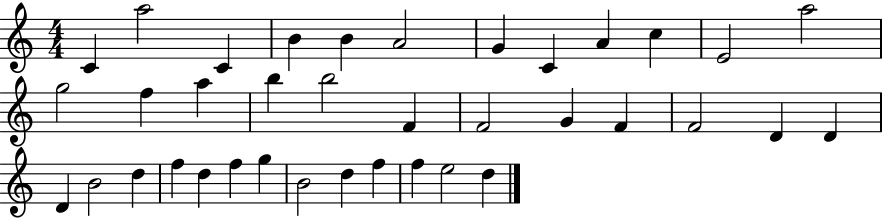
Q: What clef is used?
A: treble